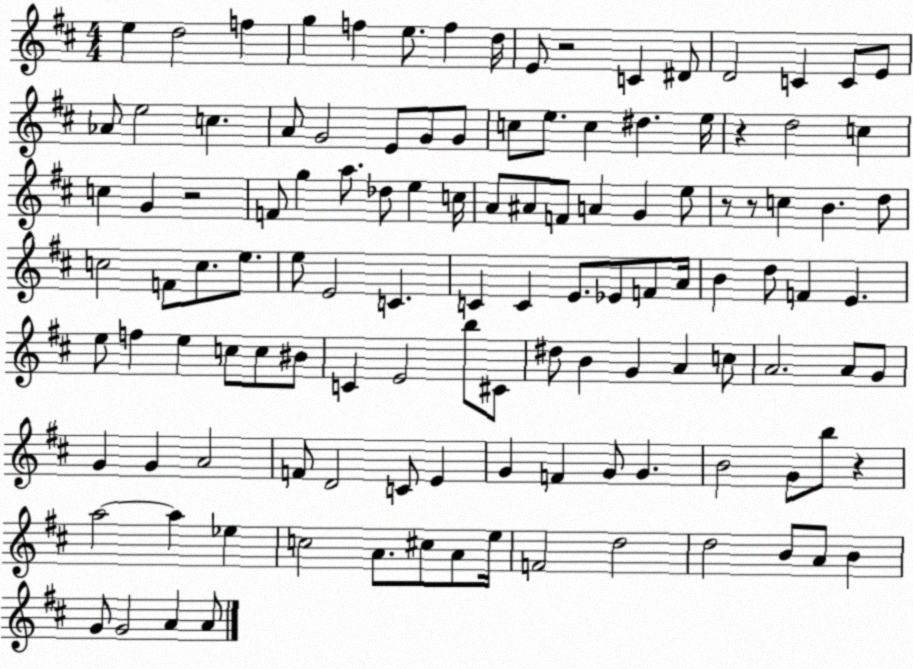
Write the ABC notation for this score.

X:1
T:
M:4/4
L:1/8
K:D
e2 d4 =f2 | g2 =f2 e3/2 =f2 d/2 | E z4 =C2 ^D | D4 =C2 =C E |
_A e4 =c3 | A G4 E G G | =c e3/2 =c2 ^d3 e/2 | z2 d4 =c2 |
=c2 G2 z4 | =F g2 a3/2 _d e2 =c/2 | A ^A =F =A2 G2 e | z z =c2 B3 d |
=c4 =F =c3/2 e3/2 | e E4 =C3 | =C2 =C2 E3/2 _E =F A/2 | B2 d =F2 E3 |
e =f2 e2 =c =c ^B | =C2 E4 b ^C | ^d B2 G2 A2 =c | A6 A G |
G2 G2 A4 | =F D4 =C E2 | G2 =F2 G G3 | B4 G b z2 |
a4- a2 _e2 | =c4 A3/2 ^c A e/2 | =F4 d4 | d4 B A B2 |
G G4 A2 A |]